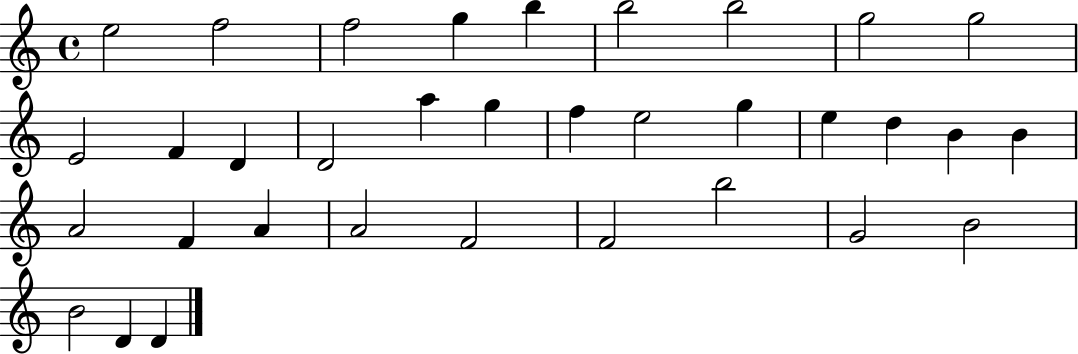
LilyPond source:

{
  \clef treble
  \time 4/4
  \defaultTimeSignature
  \key c \major
  e''2 f''2 | f''2 g''4 b''4 | b''2 b''2 | g''2 g''2 | \break e'2 f'4 d'4 | d'2 a''4 g''4 | f''4 e''2 g''4 | e''4 d''4 b'4 b'4 | \break a'2 f'4 a'4 | a'2 f'2 | f'2 b''2 | g'2 b'2 | \break b'2 d'4 d'4 | \bar "|."
}